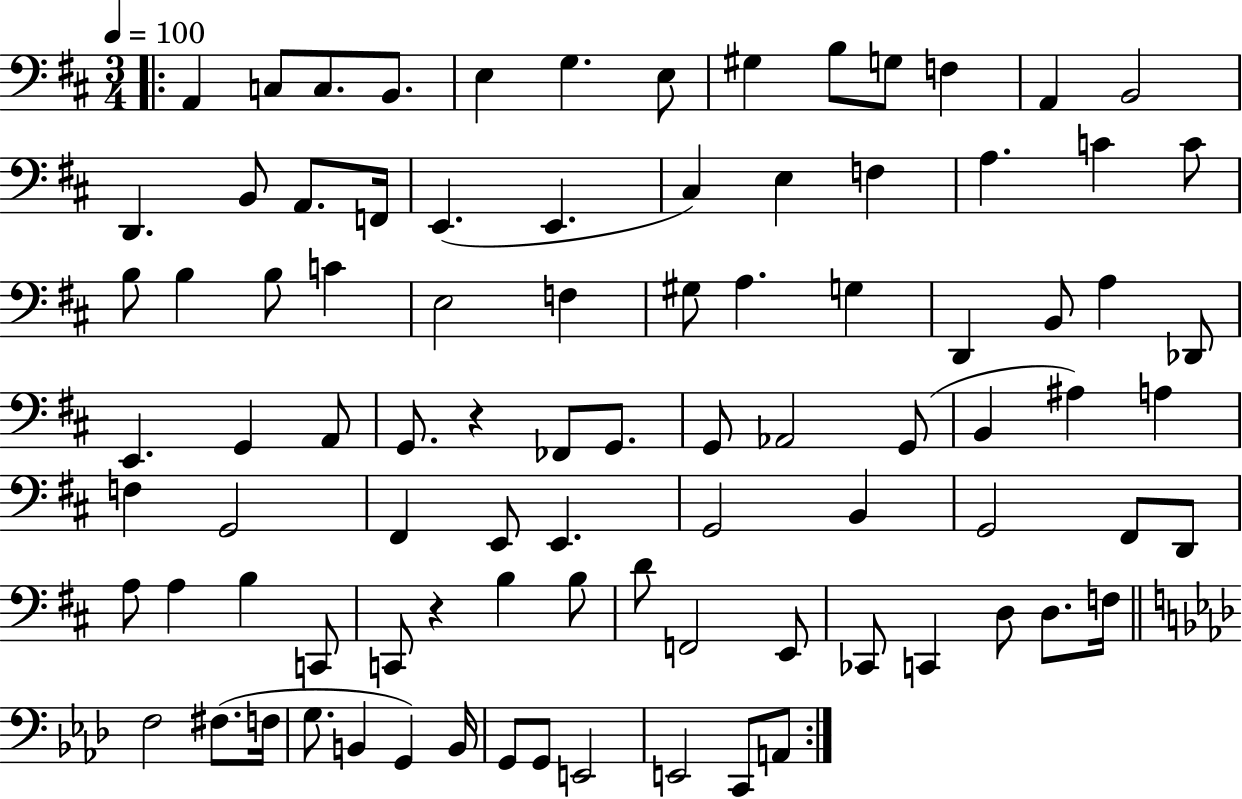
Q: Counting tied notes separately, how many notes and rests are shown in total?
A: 90